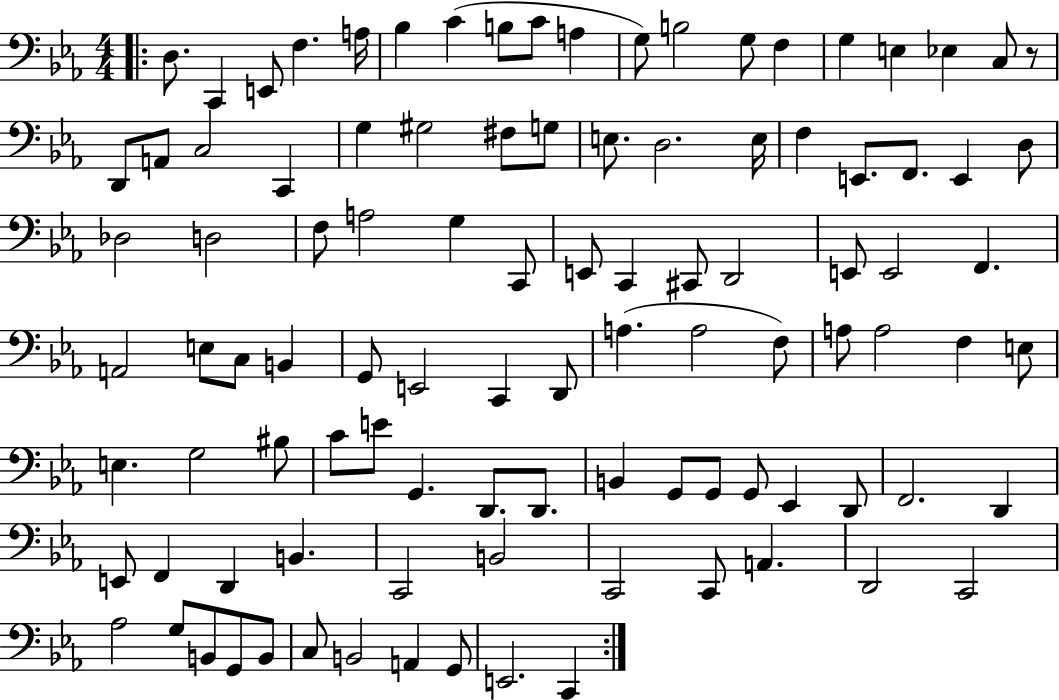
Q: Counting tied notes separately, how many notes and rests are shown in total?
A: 101